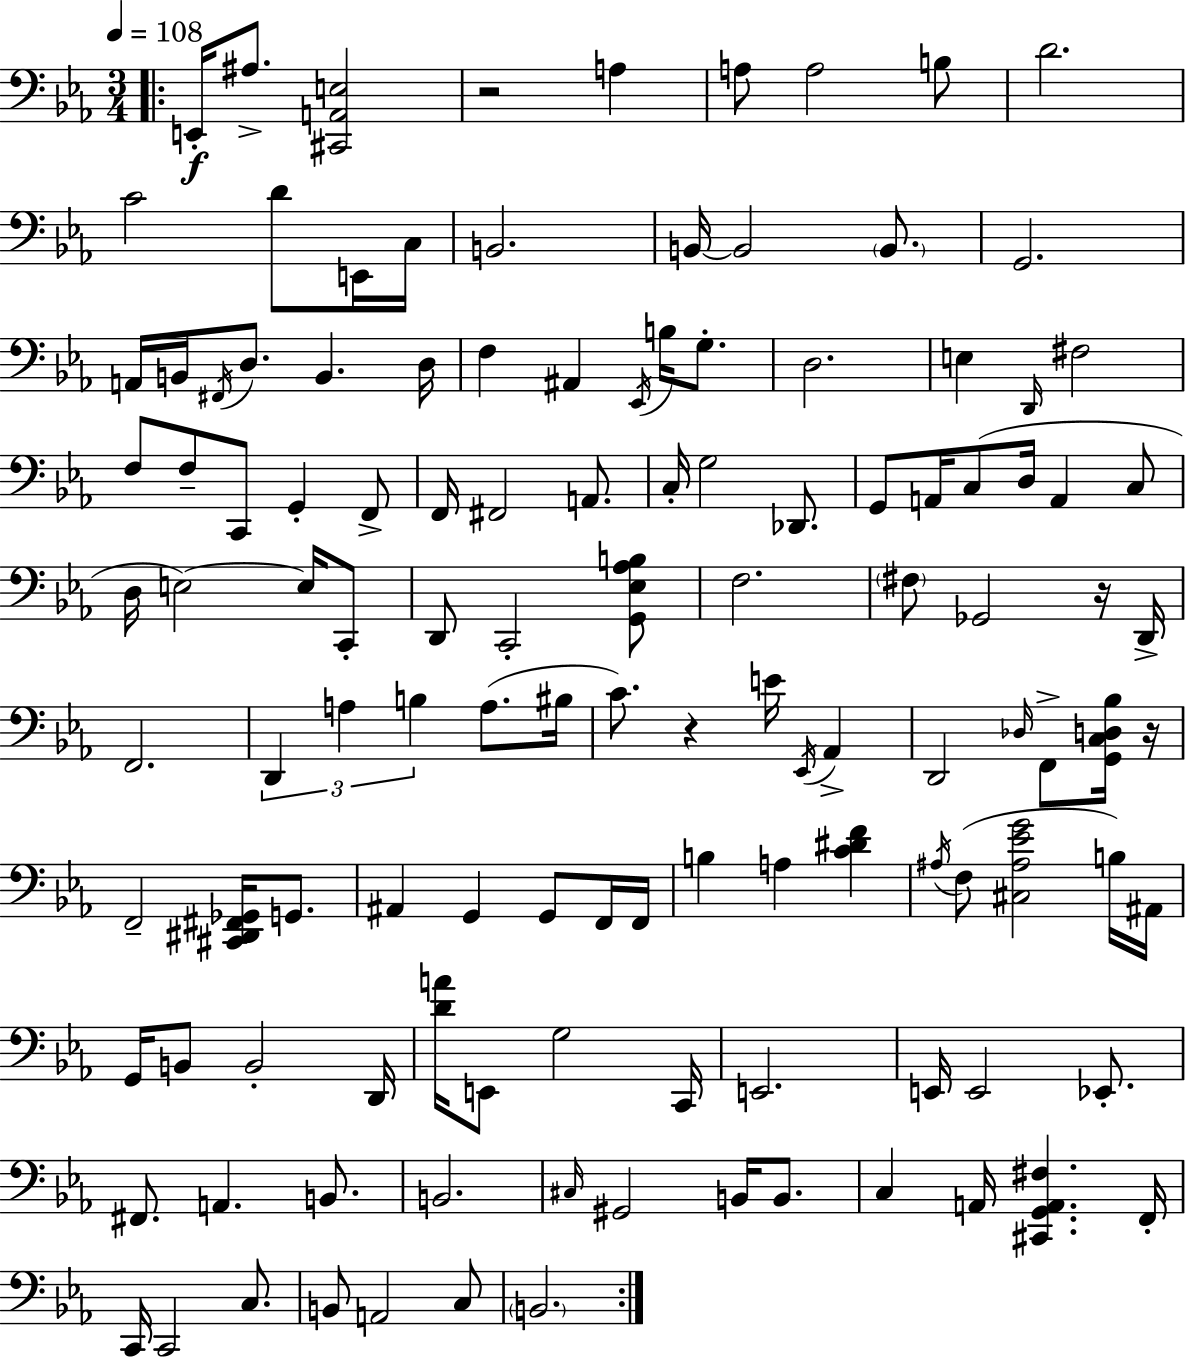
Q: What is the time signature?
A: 3/4